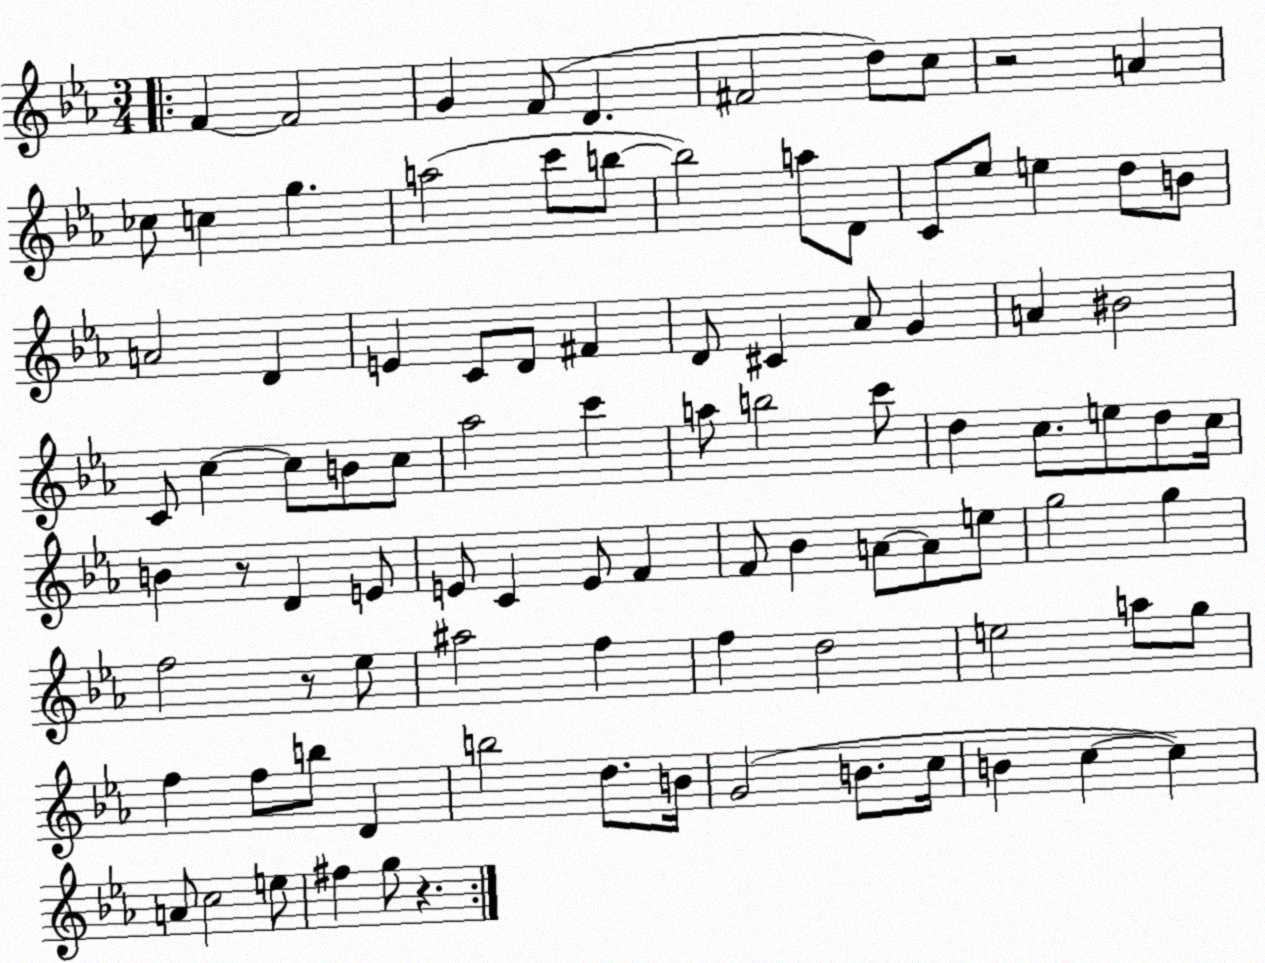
X:1
T:
M:3/4
L:1/8
K:Eb
|: F2- F4 | G2 (F D3 | ^F4 d) c | z4 =A2 |
_c =c2 g3 | (=a4 c' =b- | =b4) =a D | C e =e2 d =B |
=A4 D2 | =E2 C D ^F2 | D ^C2 A G2 | =A2 ^B4 |
C c2- c =B c | a4 c'2 | =a =b4 c' | d2 c3/2 =e d c/2 |
=B2 z D2 =E | =E C2 =E F2 | F B2 =A- =A =e | g4 g2 |
f4 z e | ^a4 f2 | f2 d4 | =e4 =a g |
f2 f =b D2 | =b4 d3/2 =B/2 | (G4 =B3/2 c/2 | =B2 c2- c2) |
=A c4 =e | ^f2 g z3 :|